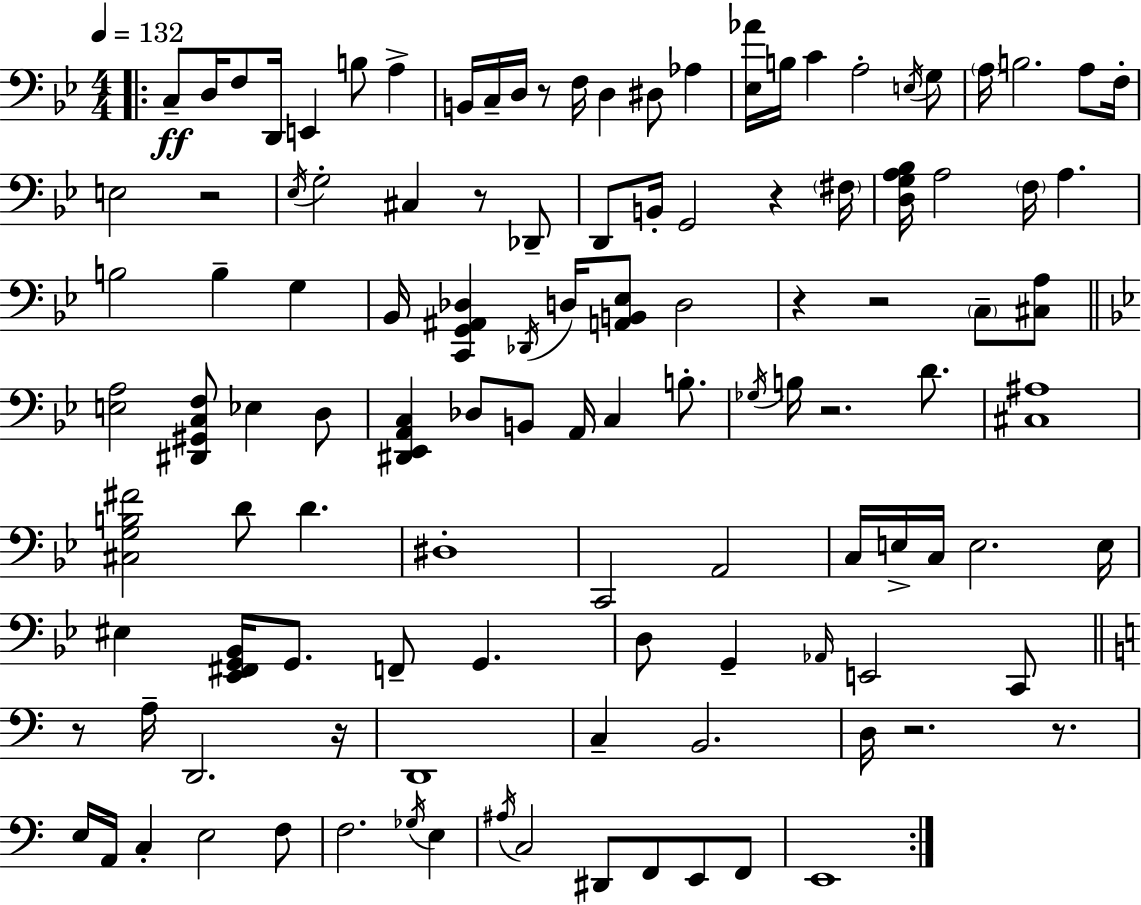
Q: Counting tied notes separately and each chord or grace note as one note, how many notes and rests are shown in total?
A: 115